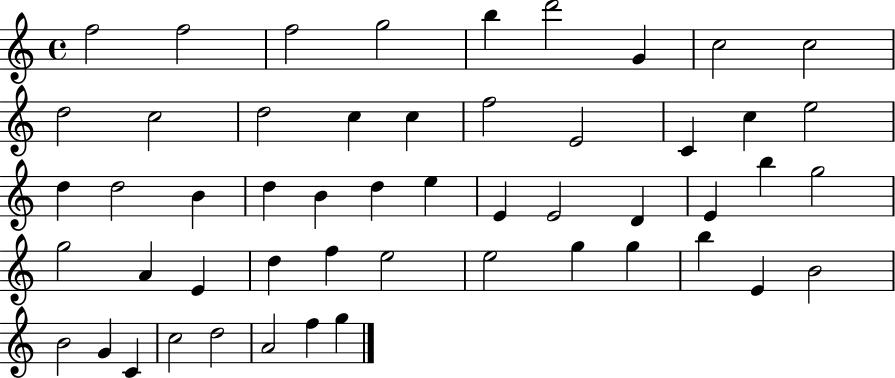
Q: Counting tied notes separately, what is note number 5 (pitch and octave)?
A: B5